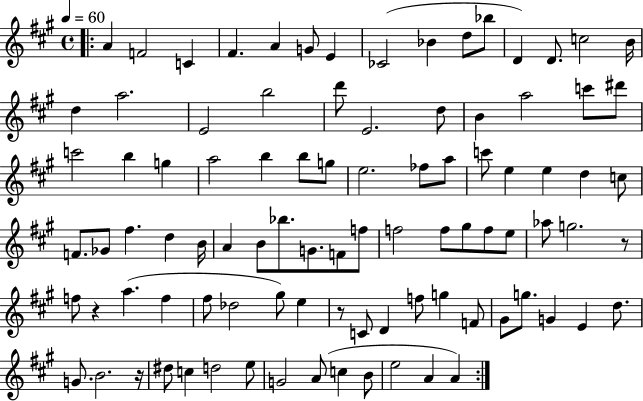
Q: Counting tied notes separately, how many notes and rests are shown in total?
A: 93